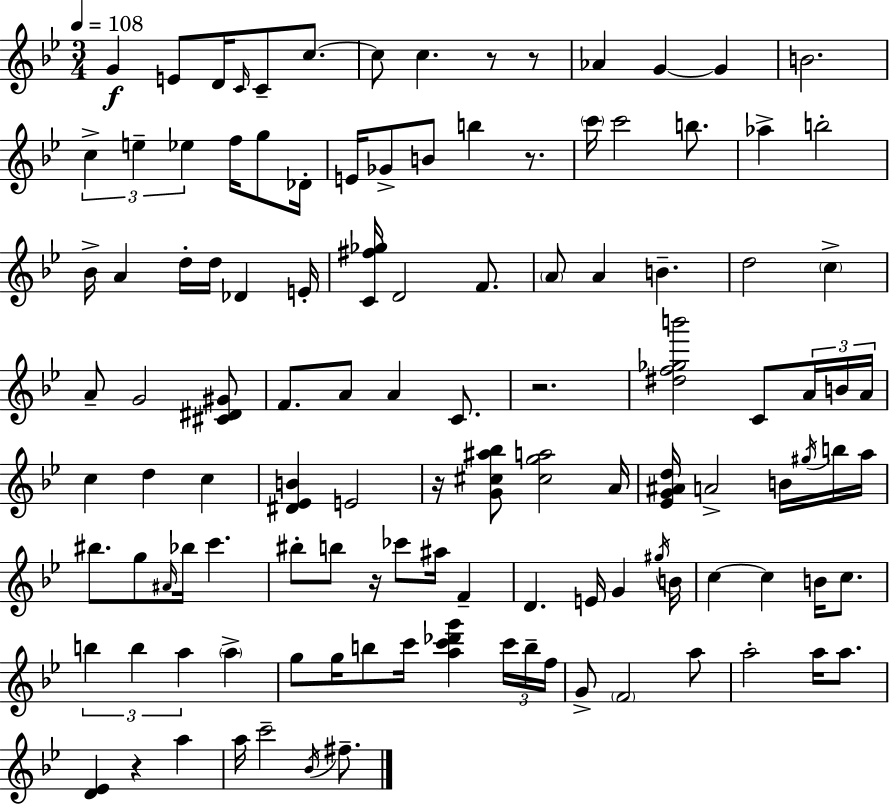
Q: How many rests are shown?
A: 7